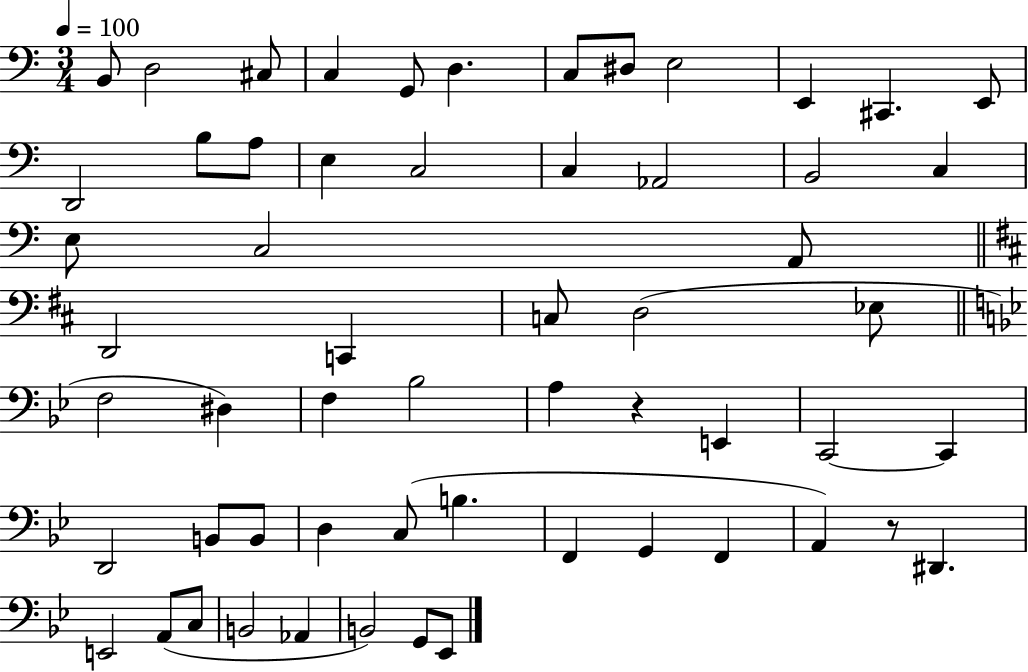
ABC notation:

X:1
T:
M:3/4
L:1/8
Q:1/4=100
K:C clef=bass
B,, D,4 ^C, | C,2 G,, D,3 | C, ^D, E,4 | E,,2 ^C,,3 E,, |
D,,4 B, A, | E,2 C,4 | C,2 _A,,4 | B,,4 C,2 |
E, C,4 A,, ||
K:D clef=bass
D,,4 =C,,2 | =C, (D,4 _E, ||
K:Gm clef=bass
F,4 ^D,2) | F,2 B,4 | A,2 z2 =E,,2 | C,,4- C,,2 |
D,,4 =B,, =B,, | D,2 (C, =B,3 | F,,2 G,,2 F,,2 | A,,2) z ^D,,3 |
=E,,4 (A,, C, | =B,,4 _A,,2 | =B,,4) G,, E,, |]